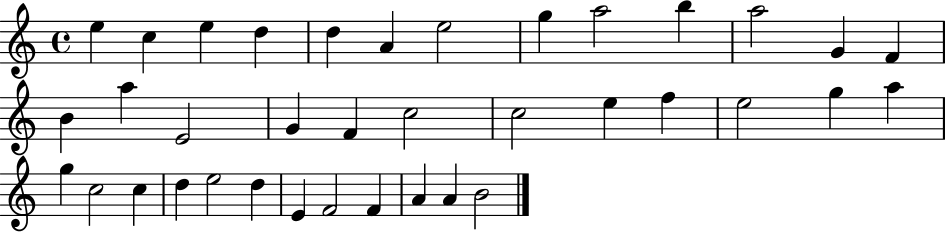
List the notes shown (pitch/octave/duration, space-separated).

E5/q C5/q E5/q D5/q D5/q A4/q E5/h G5/q A5/h B5/q A5/h G4/q F4/q B4/q A5/q E4/h G4/q F4/q C5/h C5/h E5/q F5/q E5/h G5/q A5/q G5/q C5/h C5/q D5/q E5/h D5/q E4/q F4/h F4/q A4/q A4/q B4/h